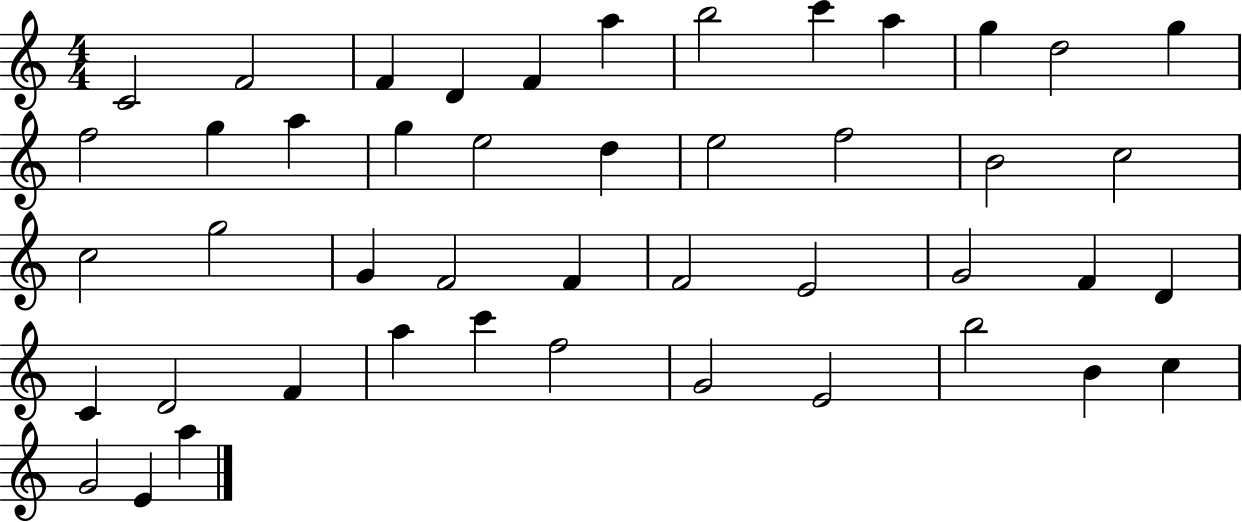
{
  \clef treble
  \numericTimeSignature
  \time 4/4
  \key c \major
  c'2 f'2 | f'4 d'4 f'4 a''4 | b''2 c'''4 a''4 | g''4 d''2 g''4 | \break f''2 g''4 a''4 | g''4 e''2 d''4 | e''2 f''2 | b'2 c''2 | \break c''2 g''2 | g'4 f'2 f'4 | f'2 e'2 | g'2 f'4 d'4 | \break c'4 d'2 f'4 | a''4 c'''4 f''2 | g'2 e'2 | b''2 b'4 c''4 | \break g'2 e'4 a''4 | \bar "|."
}